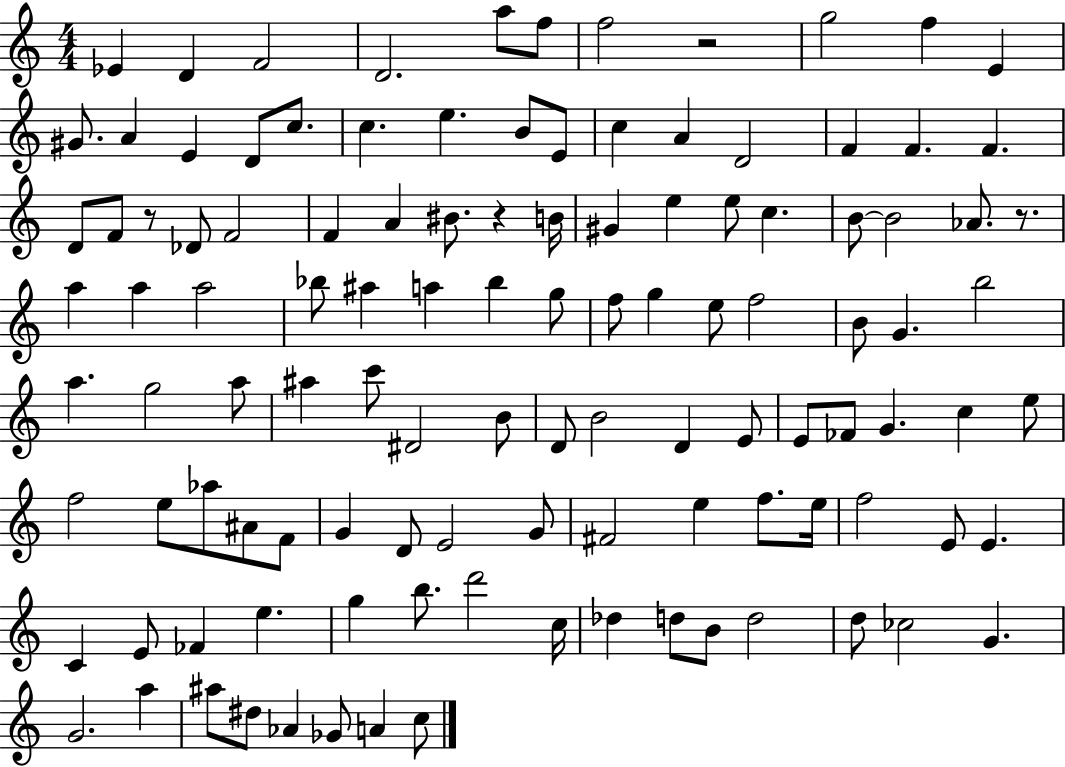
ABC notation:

X:1
T:
M:4/4
L:1/8
K:C
_E2 D2 F4 | D6 a f | f4 z4 | g4 f2 E2 |
^G3/2 A2 E2 D c3/2 | c3 e3 B E | c2 A2 D4 | F2 F3 F3 |
D F z _D F4 | F2 A2 ^B3/2 z2 =B/2 | ^G2 e2 e c3 | B- B4 _A3/2 z3/2 |
a2 a2 a4 | _b ^a2 =a2 _b2 g | f g2 e f4 | B G3 b4 |
a3 g4 a | ^a2 c' ^D4 B | D B4 D2 E | E _F G3 c2 e |
f4 e _a ^A F | G2 D E4 G | ^F4 e2 =f3/2 e/2 | f4 E E3 |
C2 E _F2 e3 | g2 b3/2 d'4 c/2 | _d2 =d B =d4 | d _c4 G3 |
G6 a2 | ^a ^d _A2 _G =A2 c |]